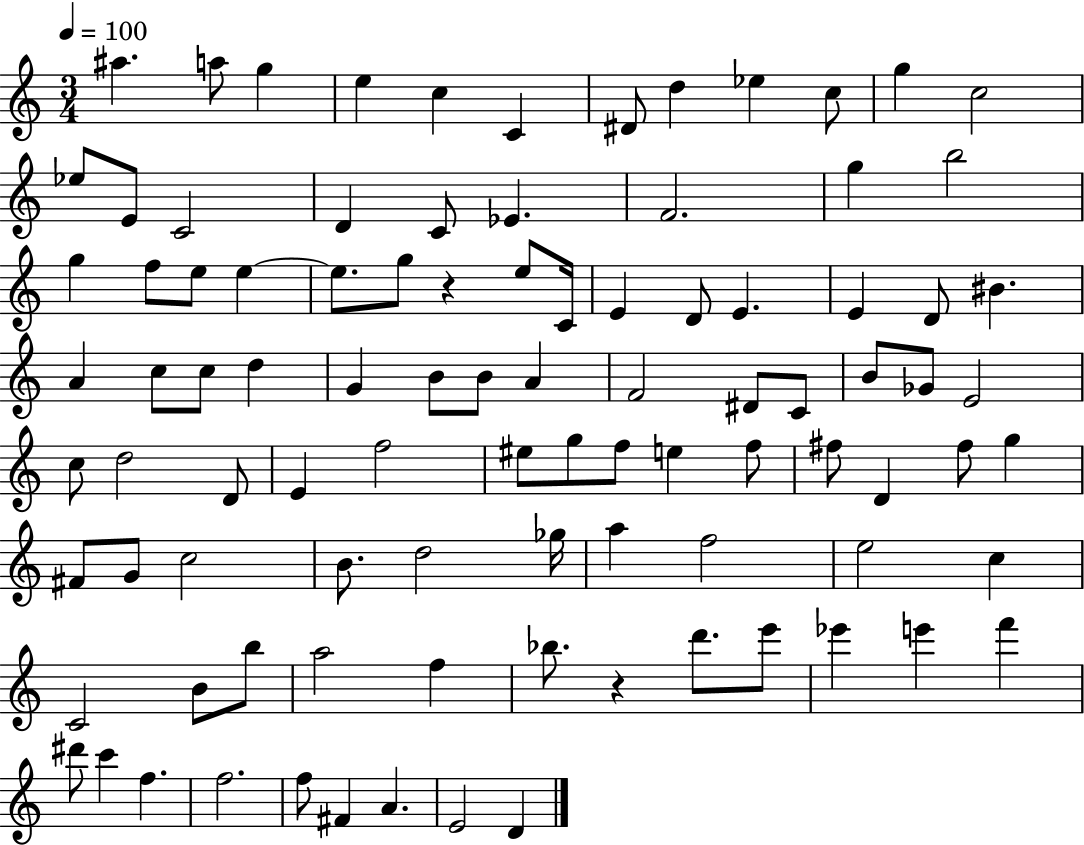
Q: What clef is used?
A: treble